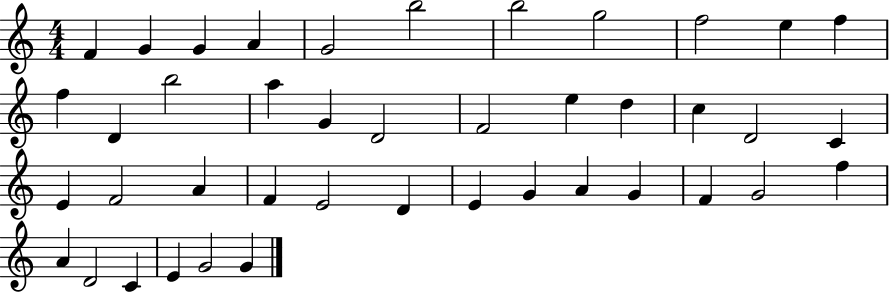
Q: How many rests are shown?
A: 0